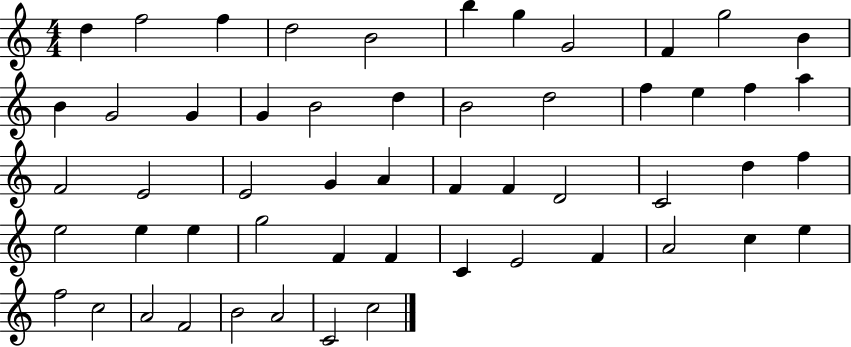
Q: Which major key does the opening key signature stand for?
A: C major